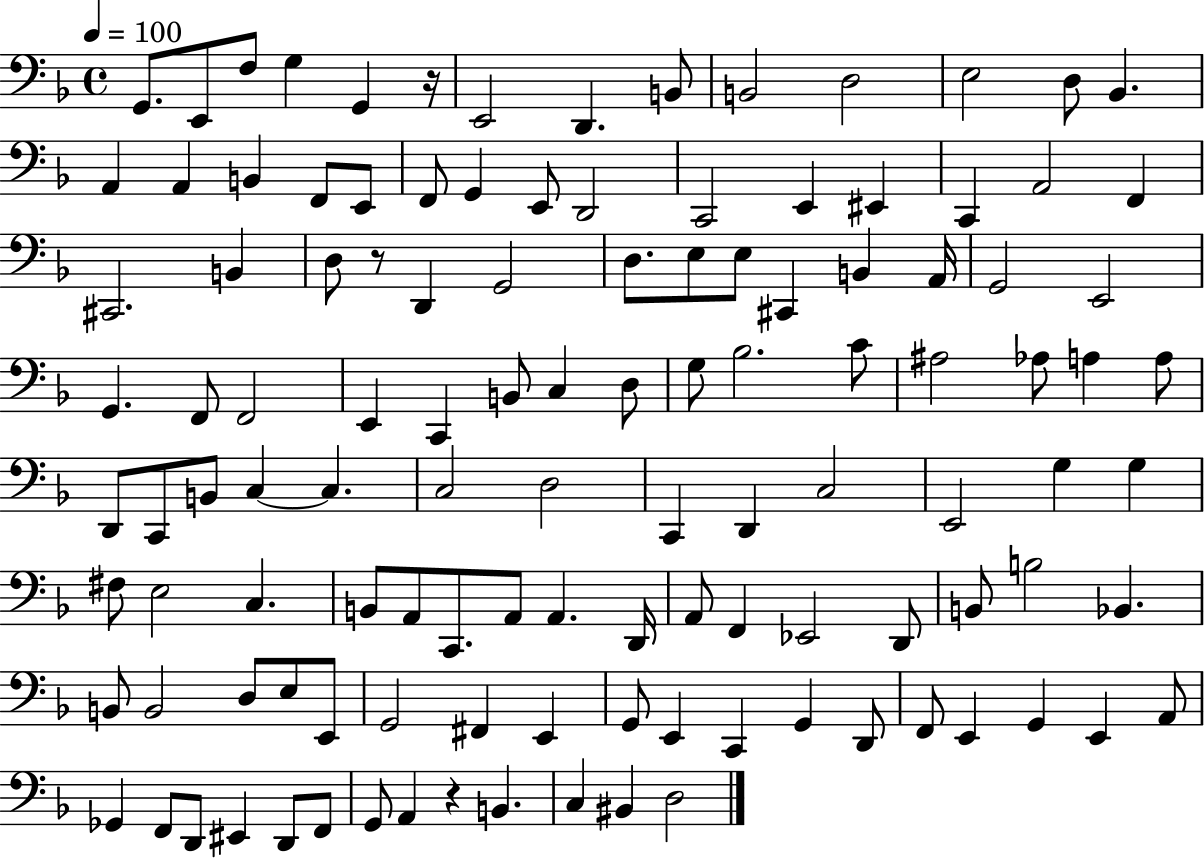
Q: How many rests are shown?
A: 3